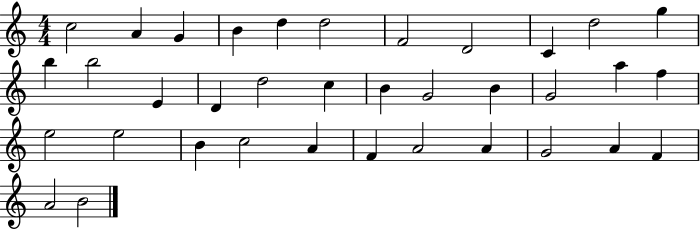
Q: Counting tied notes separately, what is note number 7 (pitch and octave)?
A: F4